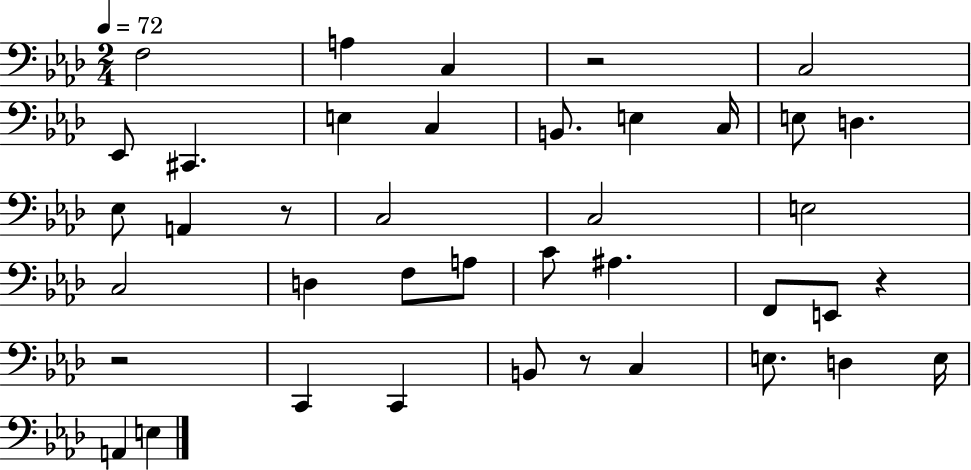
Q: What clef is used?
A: bass